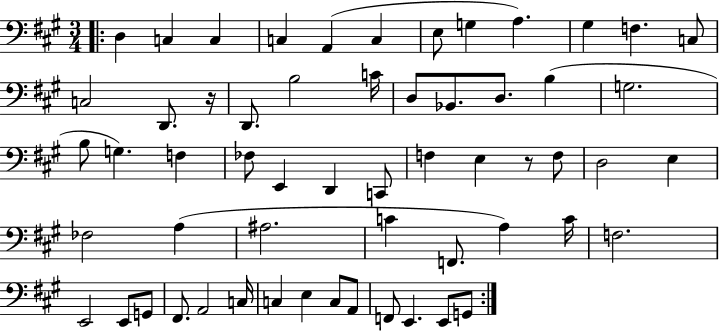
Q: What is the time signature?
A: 3/4